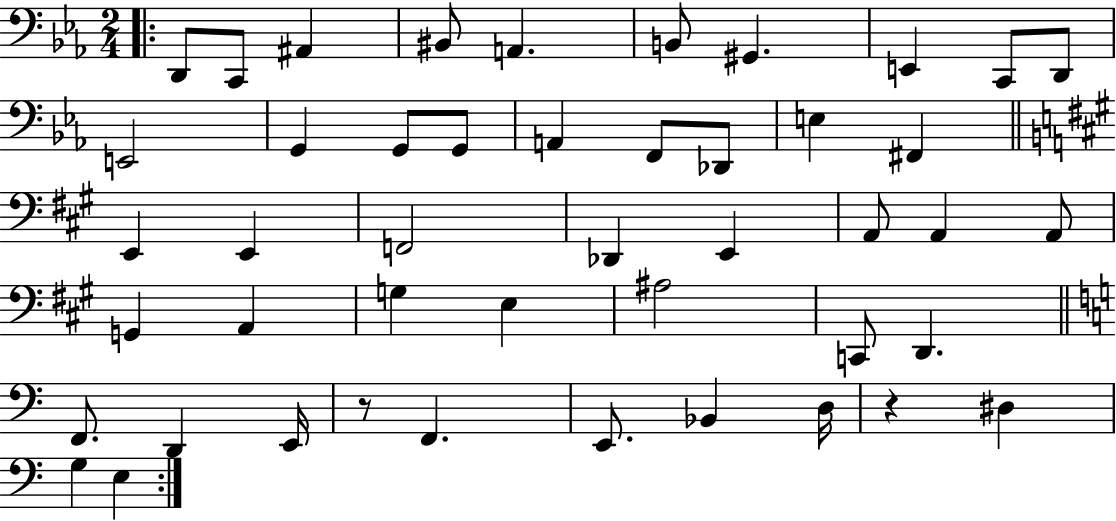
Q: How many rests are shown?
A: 2